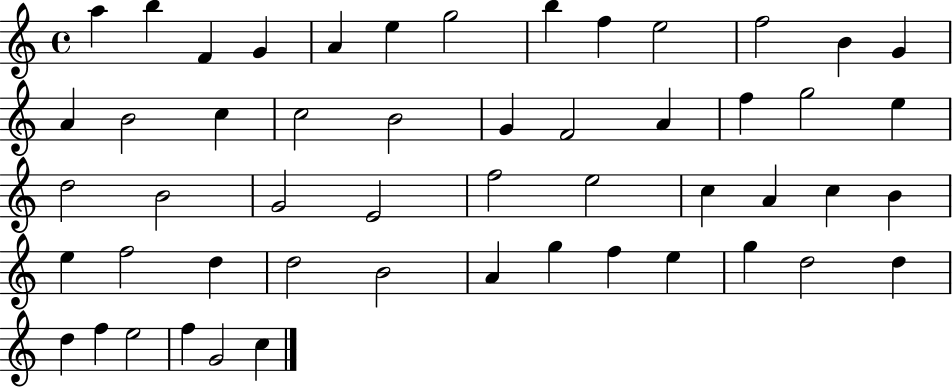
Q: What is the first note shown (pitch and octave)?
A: A5